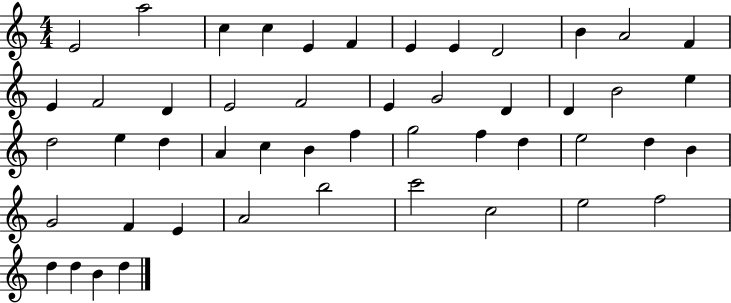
E4/h A5/h C5/q C5/q E4/q F4/q E4/q E4/q D4/h B4/q A4/h F4/q E4/q F4/h D4/q E4/h F4/h E4/q G4/h D4/q D4/q B4/h E5/q D5/h E5/q D5/q A4/q C5/q B4/q F5/q G5/h F5/q D5/q E5/h D5/q B4/q G4/h F4/q E4/q A4/h B5/h C6/h C5/h E5/h F5/h D5/q D5/q B4/q D5/q